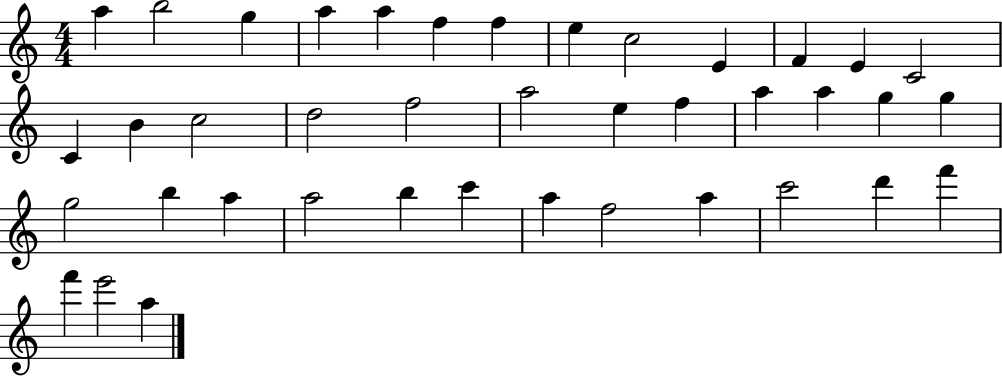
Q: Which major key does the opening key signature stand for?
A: C major